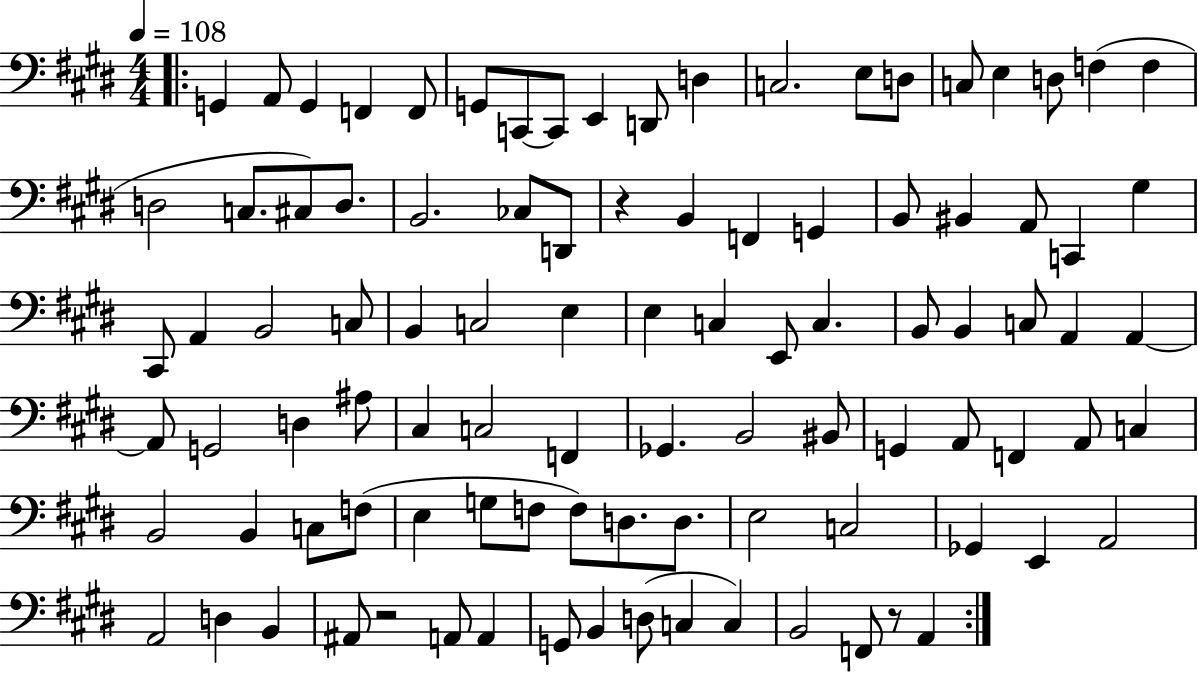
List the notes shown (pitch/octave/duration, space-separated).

G2/q A2/e G2/q F2/q F2/e G2/e C2/e C2/e E2/q D2/e D3/q C3/h. E3/e D3/e C3/e E3/q D3/e F3/q F3/q D3/h C3/e. C#3/e D3/e. B2/h. Cb3/e D2/e R/q B2/q F2/q G2/q B2/e B#2/q A2/e C2/q G#3/q C#2/e A2/q B2/h C3/e B2/q C3/h E3/q E3/q C3/q E2/e C3/q. B2/e B2/q C3/e A2/q A2/q A2/e G2/h D3/q A#3/e C#3/q C3/h F2/q Gb2/q. B2/h B#2/e G2/q A2/e F2/q A2/e C3/q B2/h B2/q C3/e F3/e E3/q G3/e F3/e F3/e D3/e. D3/e. E3/h C3/h Gb2/q E2/q A2/h A2/h D3/q B2/q A#2/e R/h A2/e A2/q G2/e B2/q D3/e C3/q C3/q B2/h F2/e R/e A2/q